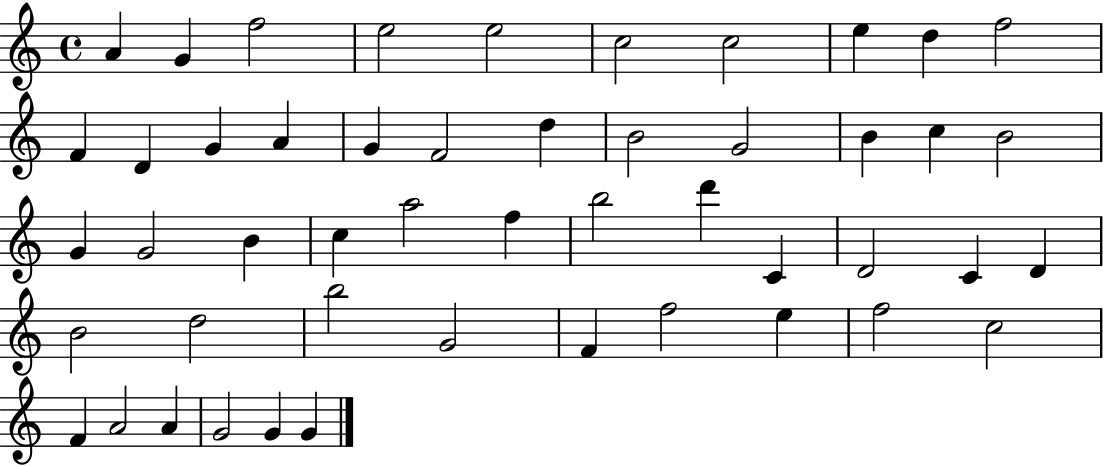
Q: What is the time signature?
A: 4/4